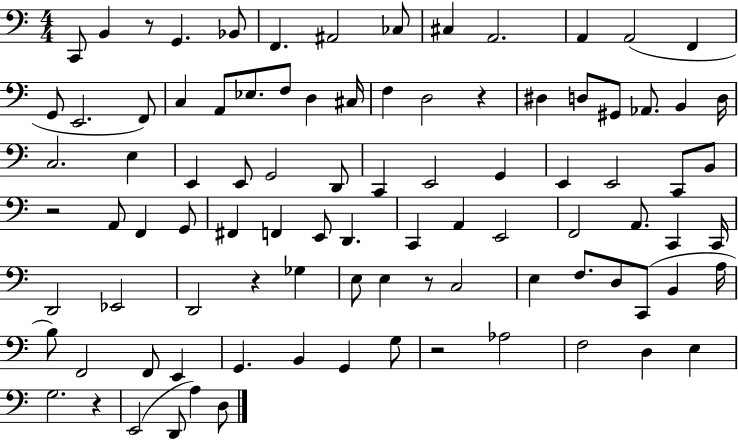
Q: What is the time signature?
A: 4/4